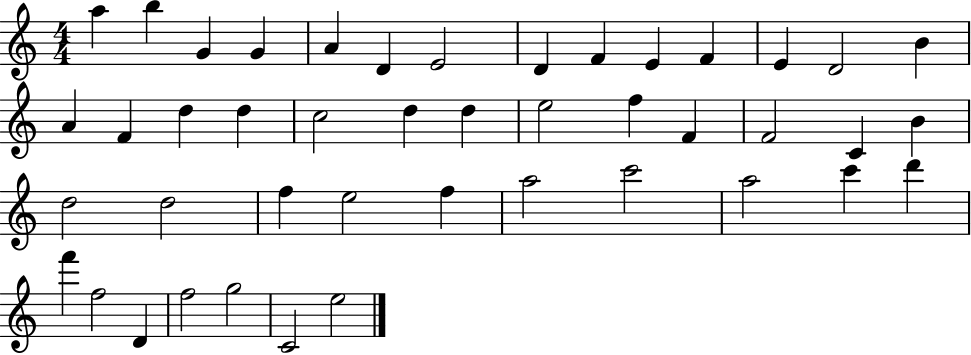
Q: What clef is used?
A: treble